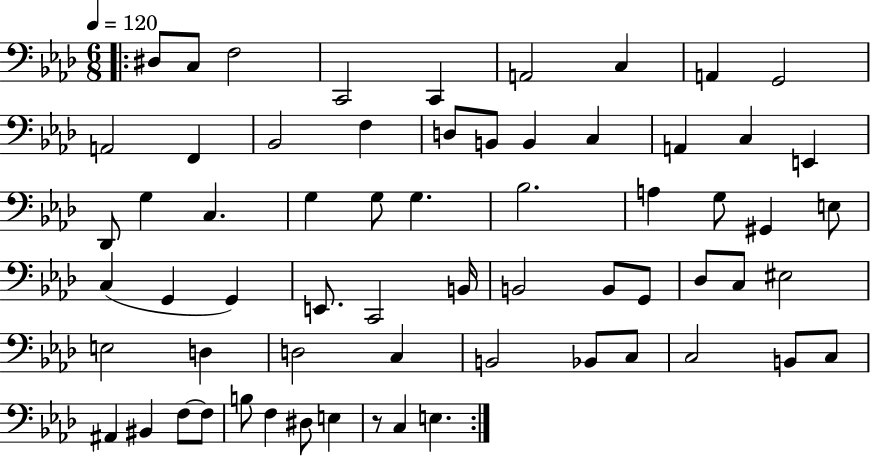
X:1
T:
M:6/8
L:1/8
Q:1/4=120
K:Ab clef=bass
|: ^D, C, F,4 | C,,4 C,,2 | =A,,4 C,2 | =A,,2 G,,4 |
=A,,4 F,,2 | B,,4 F,2 | =D, =B,, =B,,2 C,2 | =A,,2 C,2 =E,,2 |
D,, G,2 C,3 | G,2 G, G,3 | B,6 | =A,2 G, ^G,,2 =E, |
(C,2 G,,2 G,,2) | =E,,3/2 C,,4 =B,,/2 | =B,,4 =B,, G,, | D, C, ^E,4 |
=E,4 =D,2 | =D,4 C,2 | =B,,4 _B,, C, | C,4 =B,, C, |
^A,,2 ^B,,2 F,- F, | =B, F,2 ^D, =E,2 | z C,2 =E,3 :|